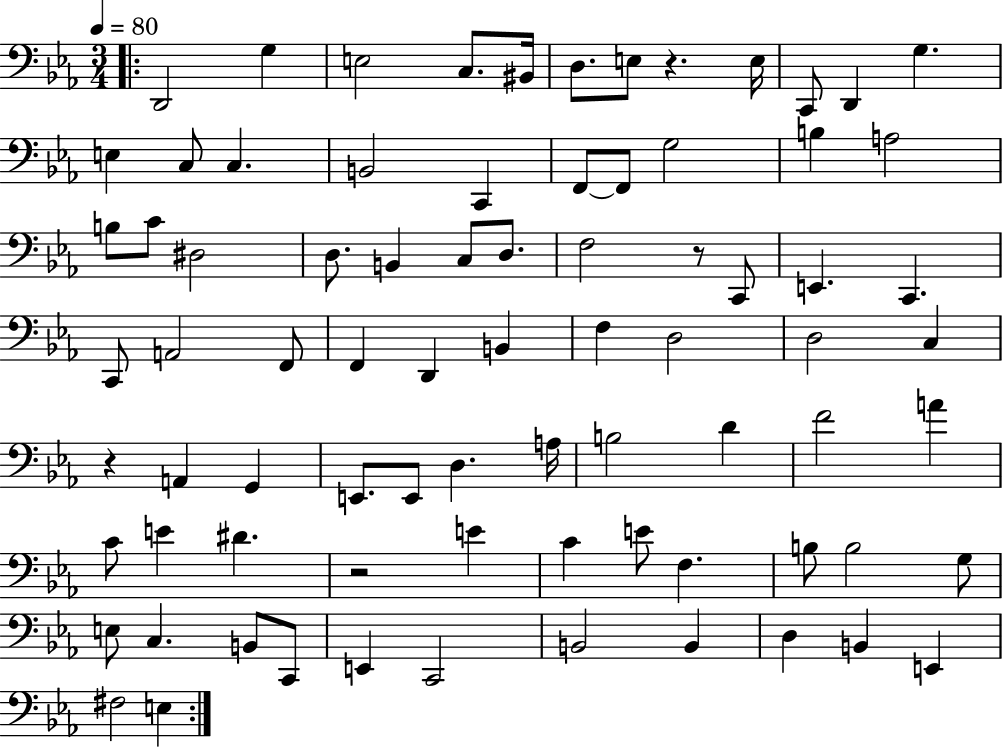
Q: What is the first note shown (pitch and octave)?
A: D2